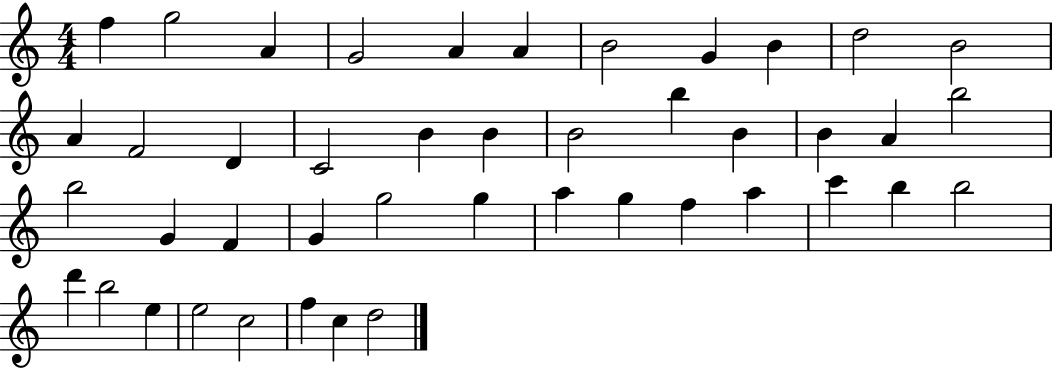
F5/q G5/h A4/q G4/h A4/q A4/q B4/h G4/q B4/q D5/h B4/h A4/q F4/h D4/q C4/h B4/q B4/q B4/h B5/q B4/q B4/q A4/q B5/h B5/h G4/q F4/q G4/q G5/h G5/q A5/q G5/q F5/q A5/q C6/q B5/q B5/h D6/q B5/h E5/q E5/h C5/h F5/q C5/q D5/h